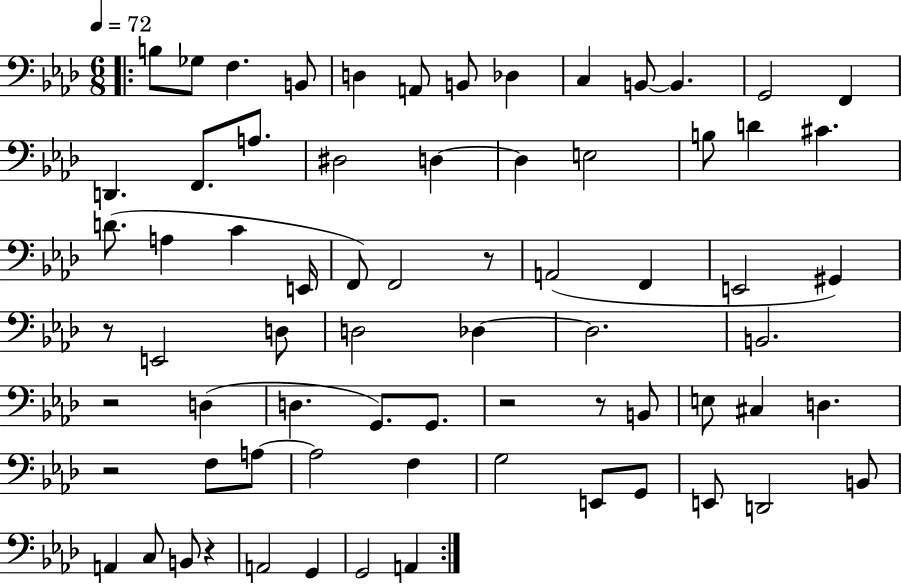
{
  \clef bass
  \numericTimeSignature
  \time 6/8
  \key aes \major
  \tempo 4 = 72
  \repeat volta 2 { \bar ".|:" b8 ges8 f4. b,8 | d4 a,8 b,8 des4 | c4 b,8~ b,4. | g,2 f,4 | \break d,4. f,8. a8. | dis2 d4~ | d4 e2 | b8 d'4 cis'4. | \break d'8.( a4 c'4 e,16 | f,8) f,2 r8 | a,2( f,4 | e,2 gis,4) | \break r8 e,2 d8 | d2 des4~ | des2. | b,2. | \break r2 d4( | d4. g,8.) g,8. | r2 r8 b,8 | e8 cis4 d4. | \break r2 f8 a8~ | a2 f4 | g2 e,8 g,8 | e,8 d,2 b,8 | \break a,4 c8 b,8 r4 | a,2 g,4 | g,2 a,4 | }
}